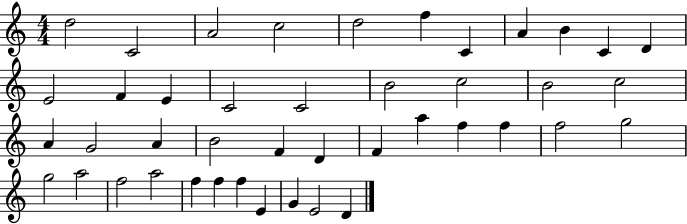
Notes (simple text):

D5/h C4/h A4/h C5/h D5/h F5/q C4/q A4/q B4/q C4/q D4/q E4/h F4/q E4/q C4/h C4/h B4/h C5/h B4/h C5/h A4/q G4/h A4/q B4/h F4/q D4/q F4/q A5/q F5/q F5/q F5/h G5/h G5/h A5/h F5/h A5/h F5/q F5/q F5/q E4/q G4/q E4/h D4/q